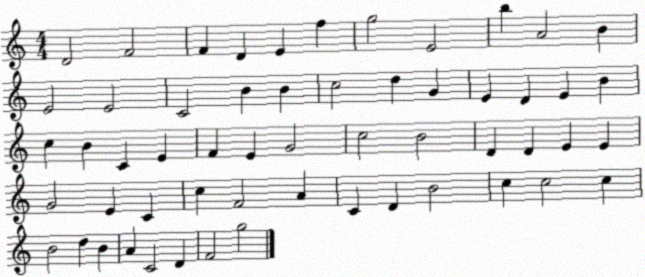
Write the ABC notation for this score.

X:1
T:
M:4/4
L:1/8
K:C
D4 F4 | F2 D2 E2 f2 | g4 E4 | b2 A4 B2 |
E4 E4 | C4 B2 B2 | c4 d2 G2 | E2 D2 E2 B2 |
c2 B2 C2 E2 | F2 E2 G4 | c4 B4 | D2 D2 E2 E2 |
G4 E2 C2 | c2 F4 A2 | C2 D2 B4 | c2 c4 c2 |
B4 d2 B2 | A2 C4 D2 | F4 g4 |]